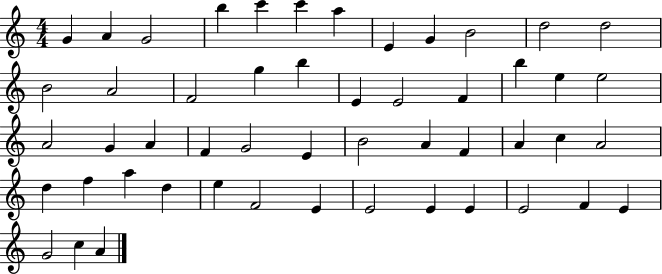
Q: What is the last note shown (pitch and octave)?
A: A4